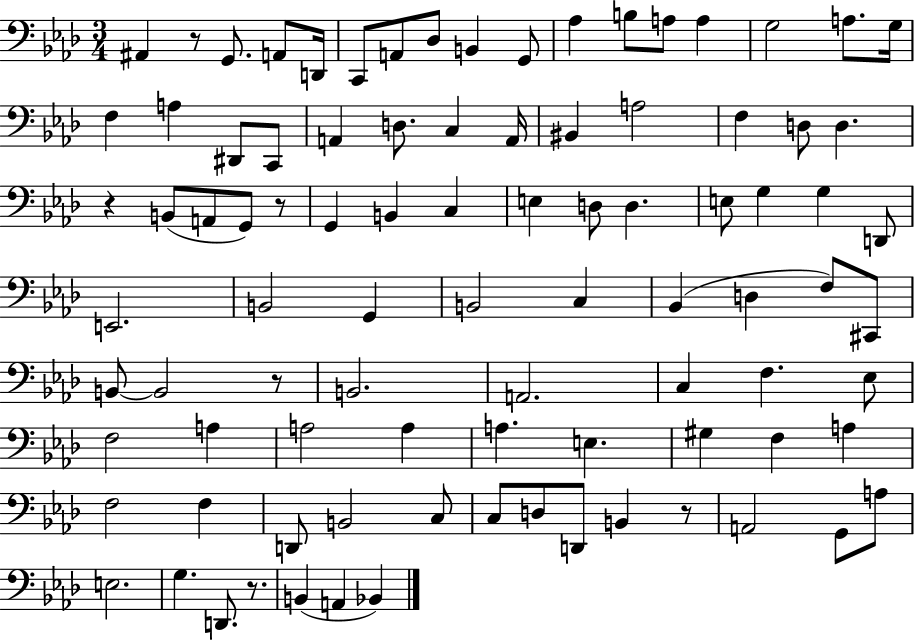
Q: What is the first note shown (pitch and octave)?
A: A#2